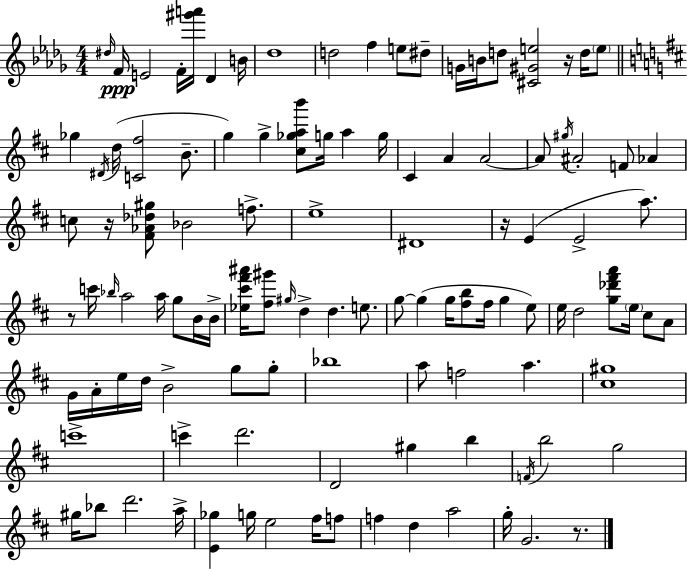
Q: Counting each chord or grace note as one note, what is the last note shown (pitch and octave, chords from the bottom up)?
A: G4